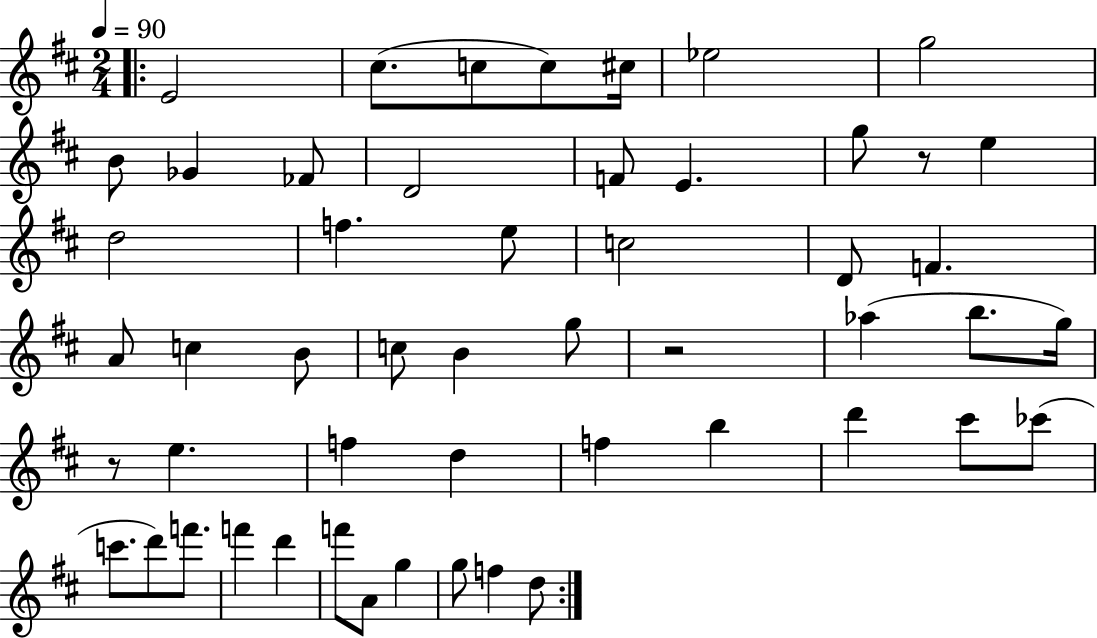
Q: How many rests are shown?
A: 3